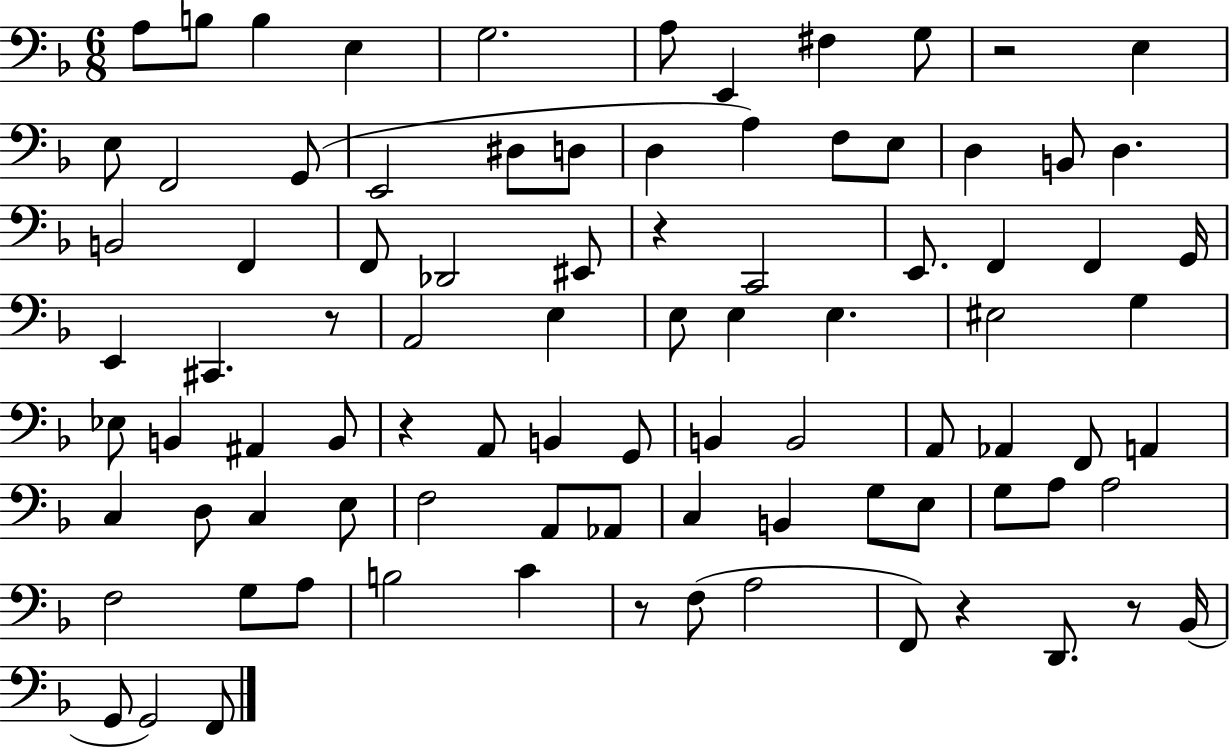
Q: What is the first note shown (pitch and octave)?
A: A3